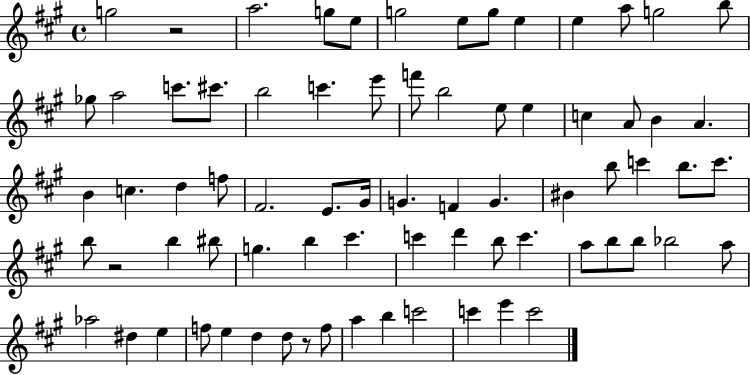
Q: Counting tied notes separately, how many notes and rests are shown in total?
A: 74